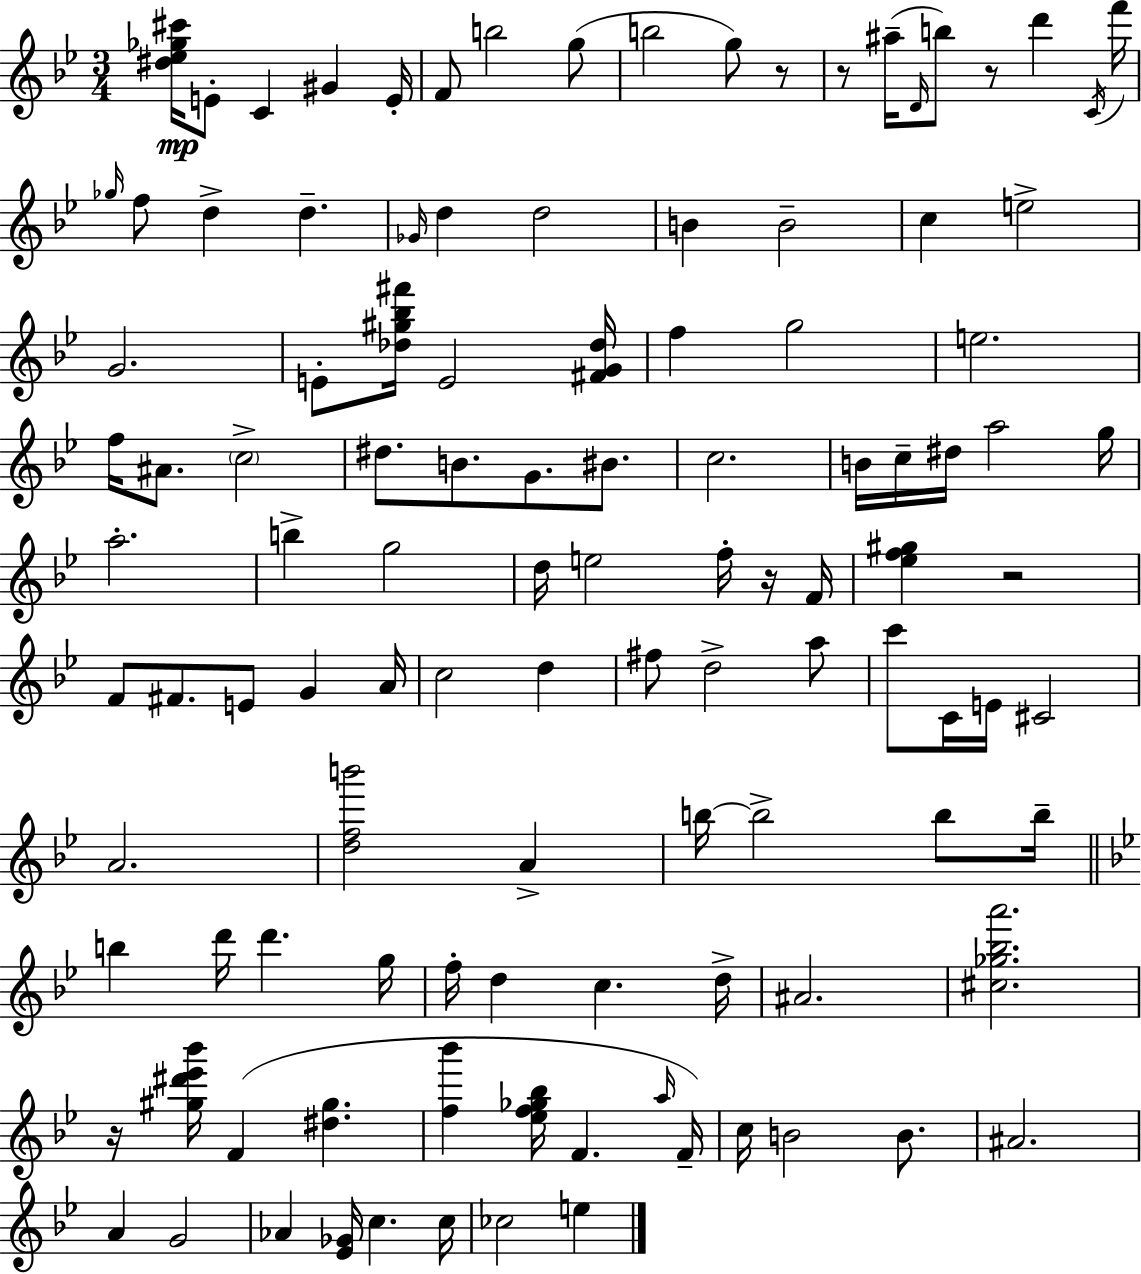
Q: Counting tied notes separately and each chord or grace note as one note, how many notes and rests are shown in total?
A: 113